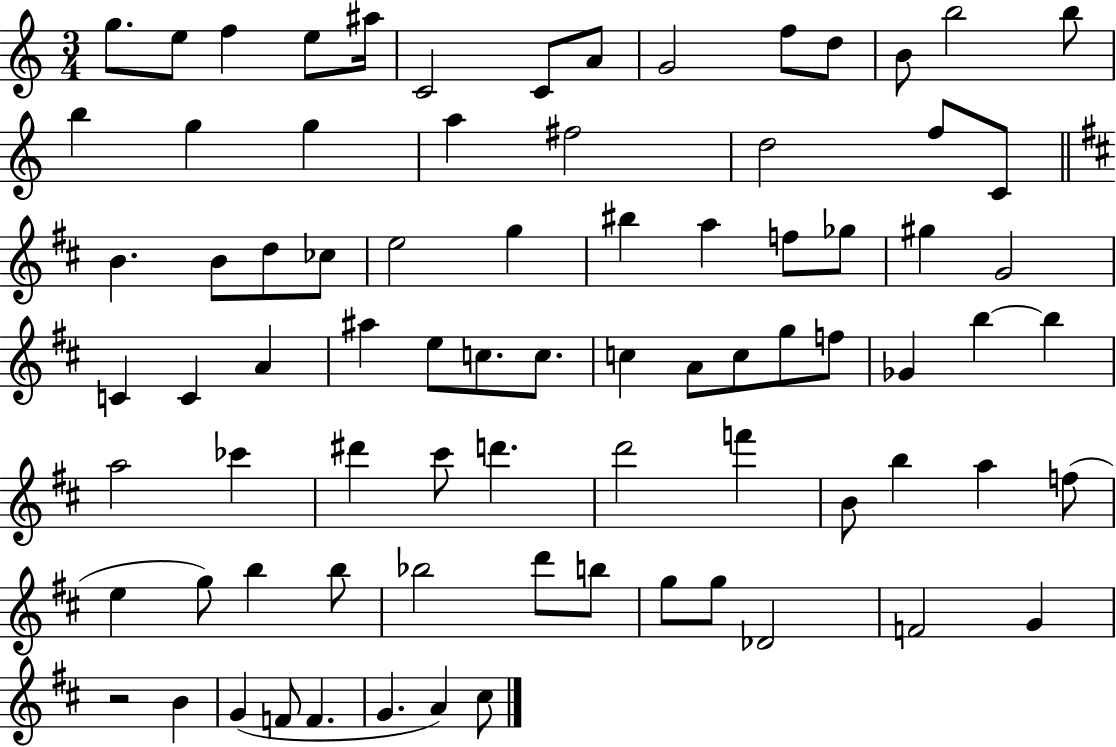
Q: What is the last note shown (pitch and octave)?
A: C#5